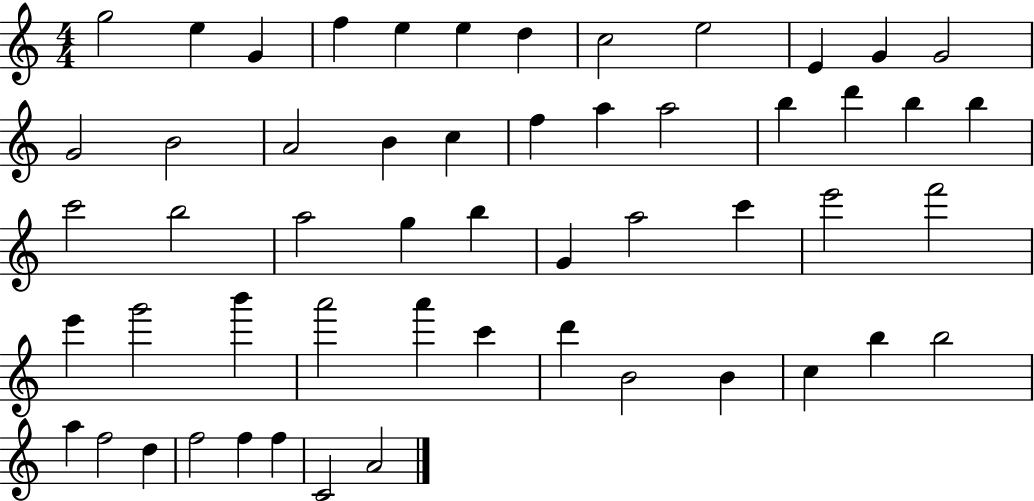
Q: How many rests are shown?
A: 0